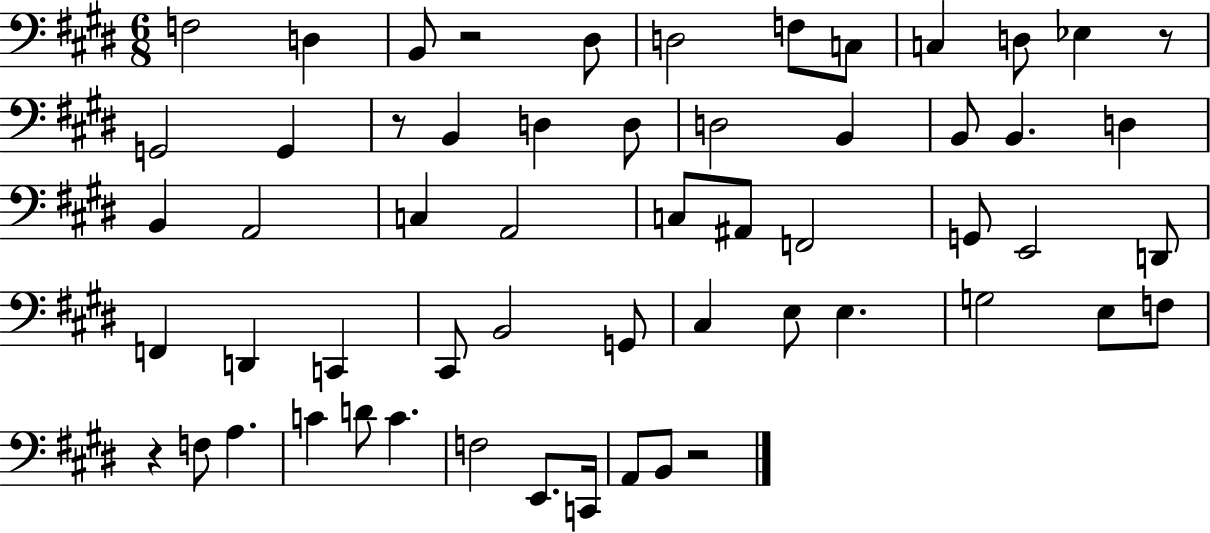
{
  \clef bass
  \numericTimeSignature
  \time 6/8
  \key e \major
  f2 d4 | b,8 r2 dis8 | d2 f8 c8 | c4 d8 ees4 r8 | \break g,2 g,4 | r8 b,4 d4 d8 | d2 b,4 | b,8 b,4. d4 | \break b,4 a,2 | c4 a,2 | c8 ais,8 f,2 | g,8 e,2 d,8 | \break f,4 d,4 c,4 | cis,8 b,2 g,8 | cis4 e8 e4. | g2 e8 f8 | \break r4 f8 a4. | c'4 d'8 c'4. | f2 e,8. c,16 | a,8 b,8 r2 | \break \bar "|."
}